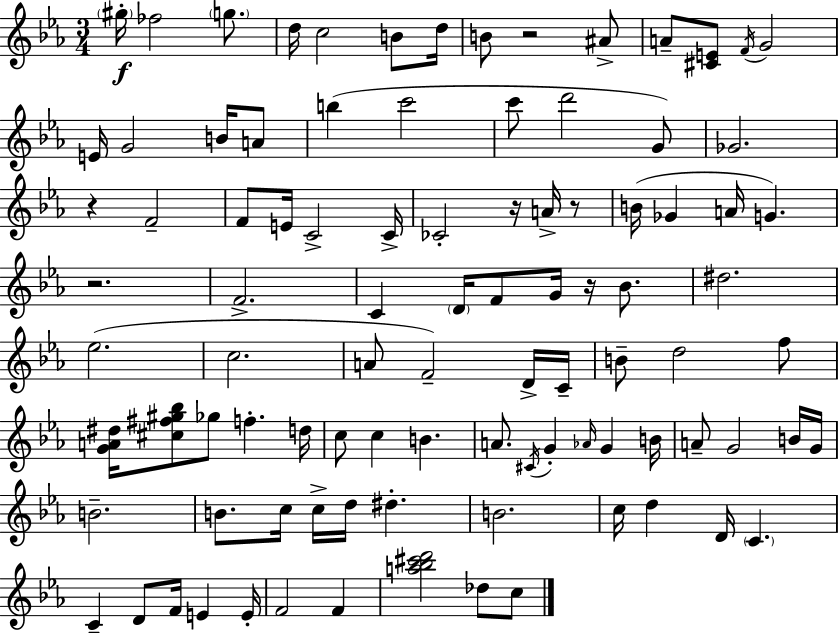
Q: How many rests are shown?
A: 6